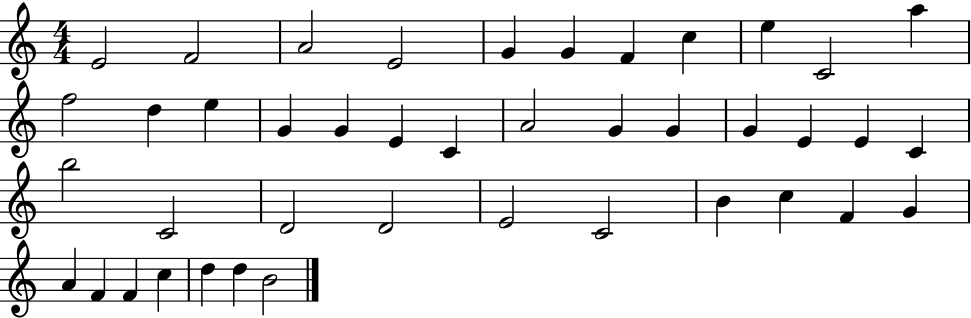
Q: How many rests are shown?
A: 0